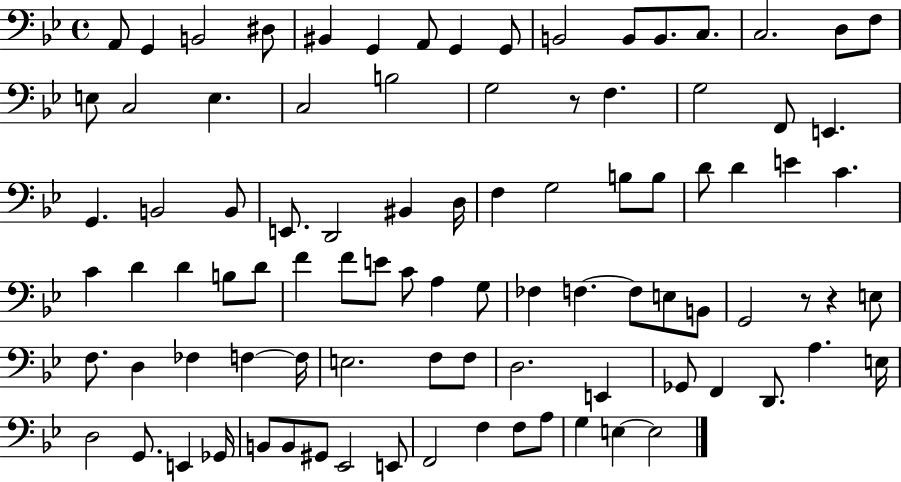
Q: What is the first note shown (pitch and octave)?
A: A2